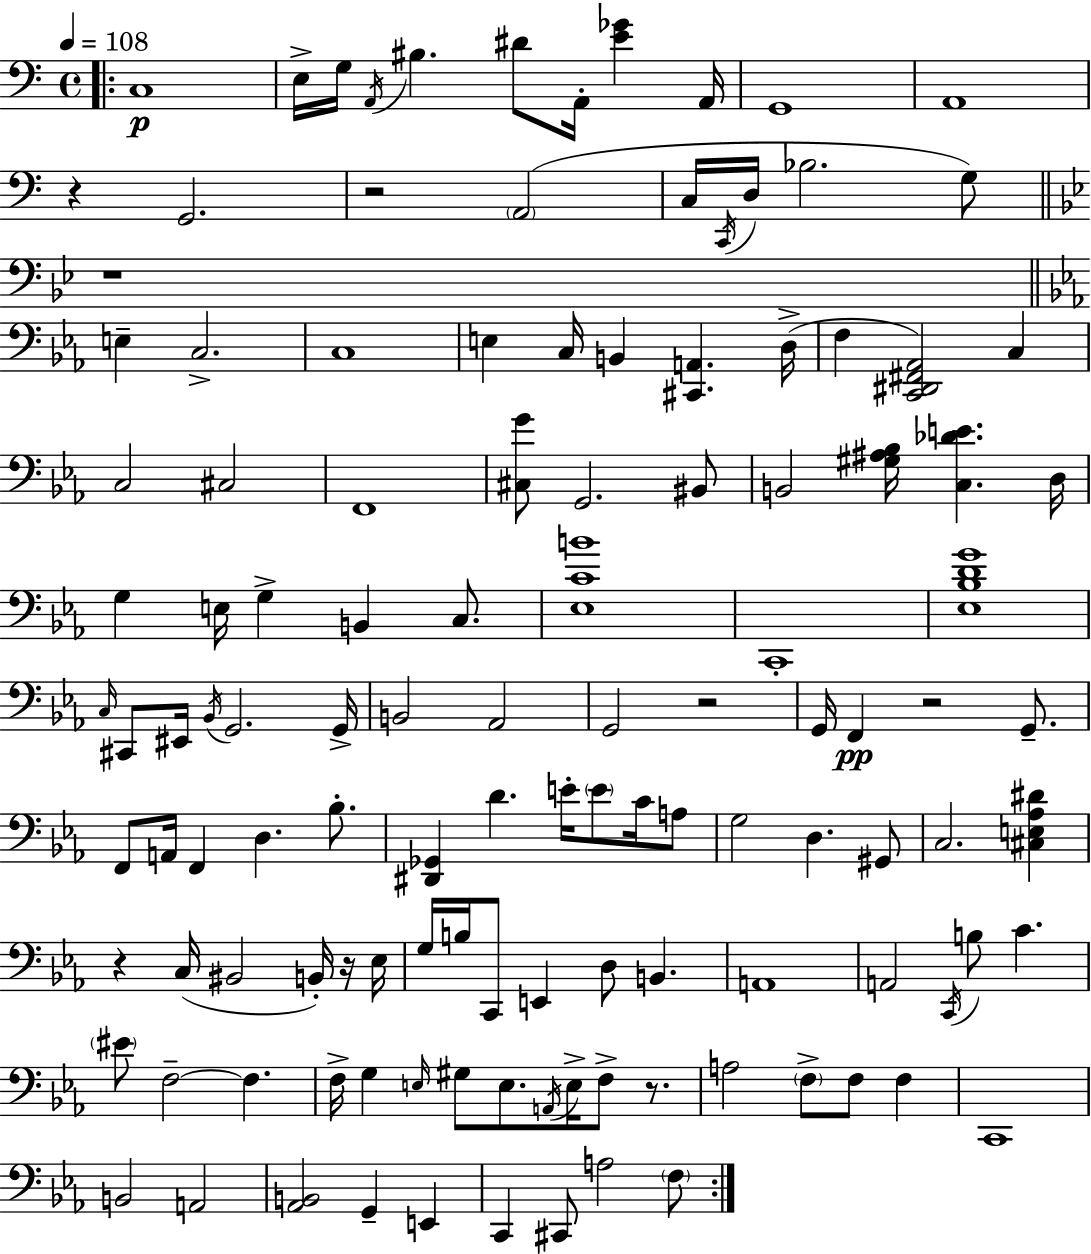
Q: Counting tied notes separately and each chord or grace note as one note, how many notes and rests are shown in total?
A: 123